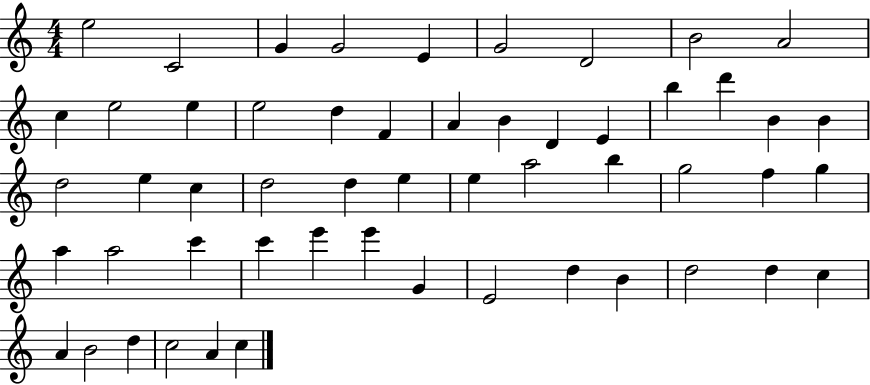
E5/h C4/h G4/q G4/h E4/q G4/h D4/h B4/h A4/h C5/q E5/h E5/q E5/h D5/q F4/q A4/q B4/q D4/q E4/q B5/q D6/q B4/q B4/q D5/h E5/q C5/q D5/h D5/q E5/q E5/q A5/h B5/q G5/h F5/q G5/q A5/q A5/h C6/q C6/q E6/q E6/q G4/q E4/h D5/q B4/q D5/h D5/q C5/q A4/q B4/h D5/q C5/h A4/q C5/q